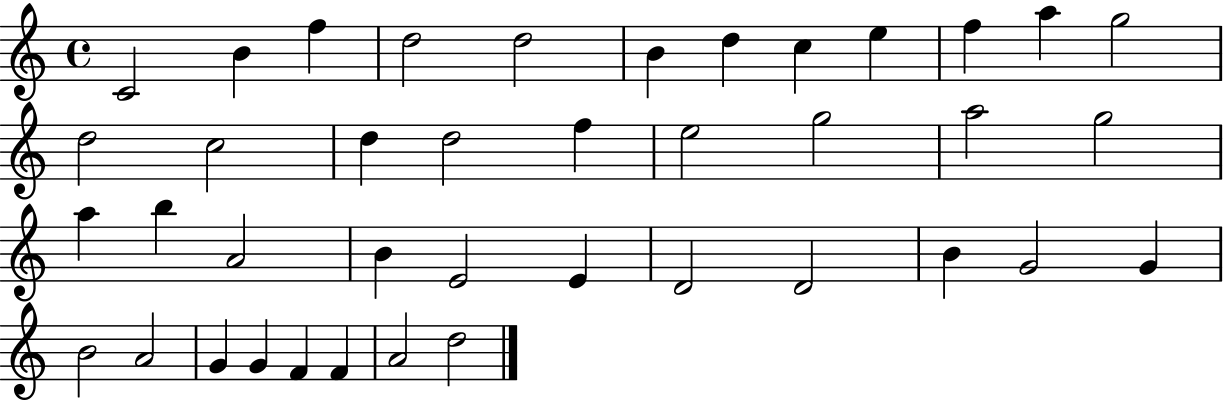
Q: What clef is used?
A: treble